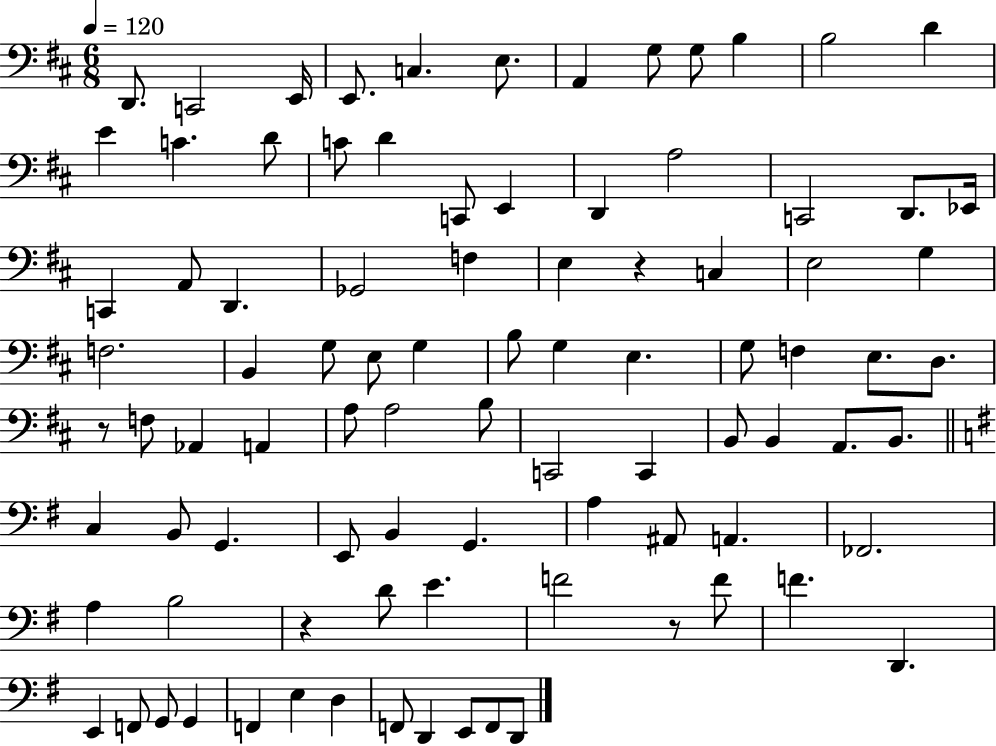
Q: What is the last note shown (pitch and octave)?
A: D2